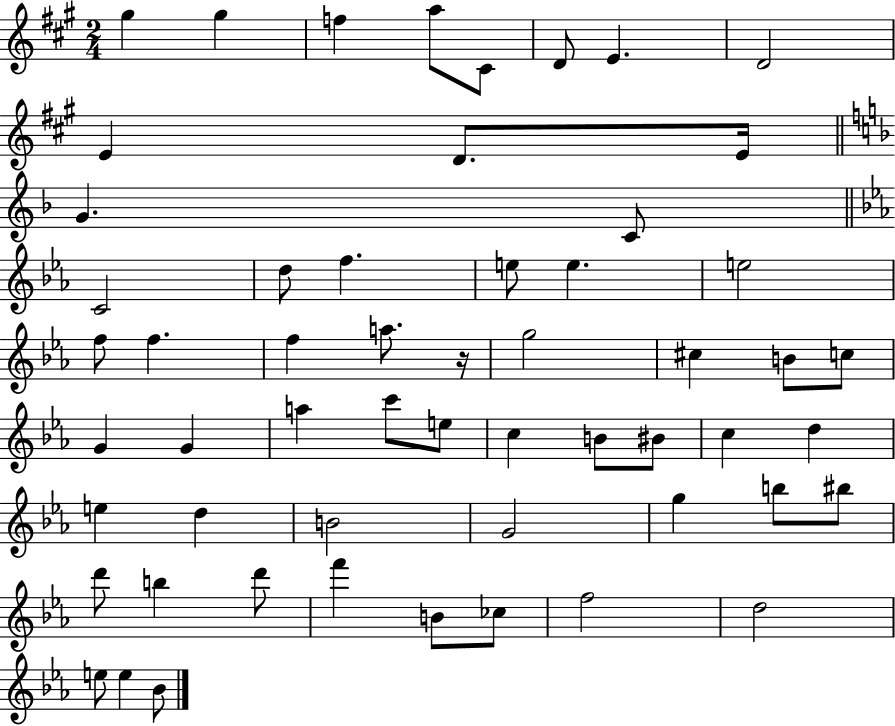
X:1
T:
M:2/4
L:1/8
K:A
g2 g2 | =f2 a C | D E3 | D4 |
E2 D3/2 E/2 ||
K:F
G3 C ||
K:Cm
C4 | d f3 | =e =e3 | =e4 |
f f3 | f2 =a3/2 z/2 | g4 | ^c2 =B =c |
G2 G2 | =a2 c' =e | c2 =B ^B | c2 d2 |
=e2 d2 | =B4 | G4 | g2 =b ^b |
d' =b2 d' | f'2 =B _c | f4 | d4 |
=e =e2 B |]